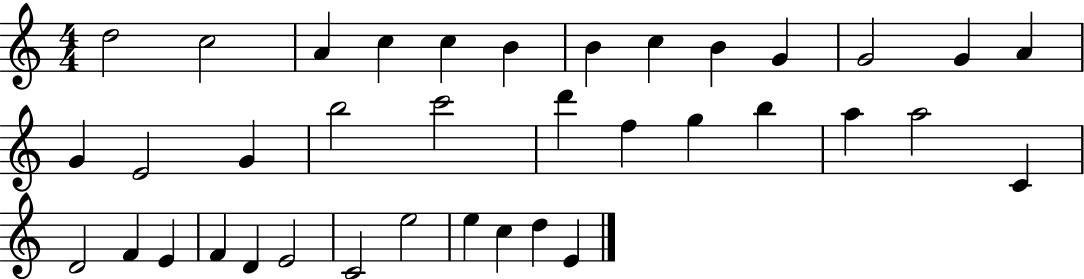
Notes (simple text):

D5/h C5/h A4/q C5/q C5/q B4/q B4/q C5/q B4/q G4/q G4/h G4/q A4/q G4/q E4/h G4/q B5/h C6/h D6/q F5/q G5/q B5/q A5/q A5/h C4/q D4/h F4/q E4/q F4/q D4/q E4/h C4/h E5/h E5/q C5/q D5/q E4/q